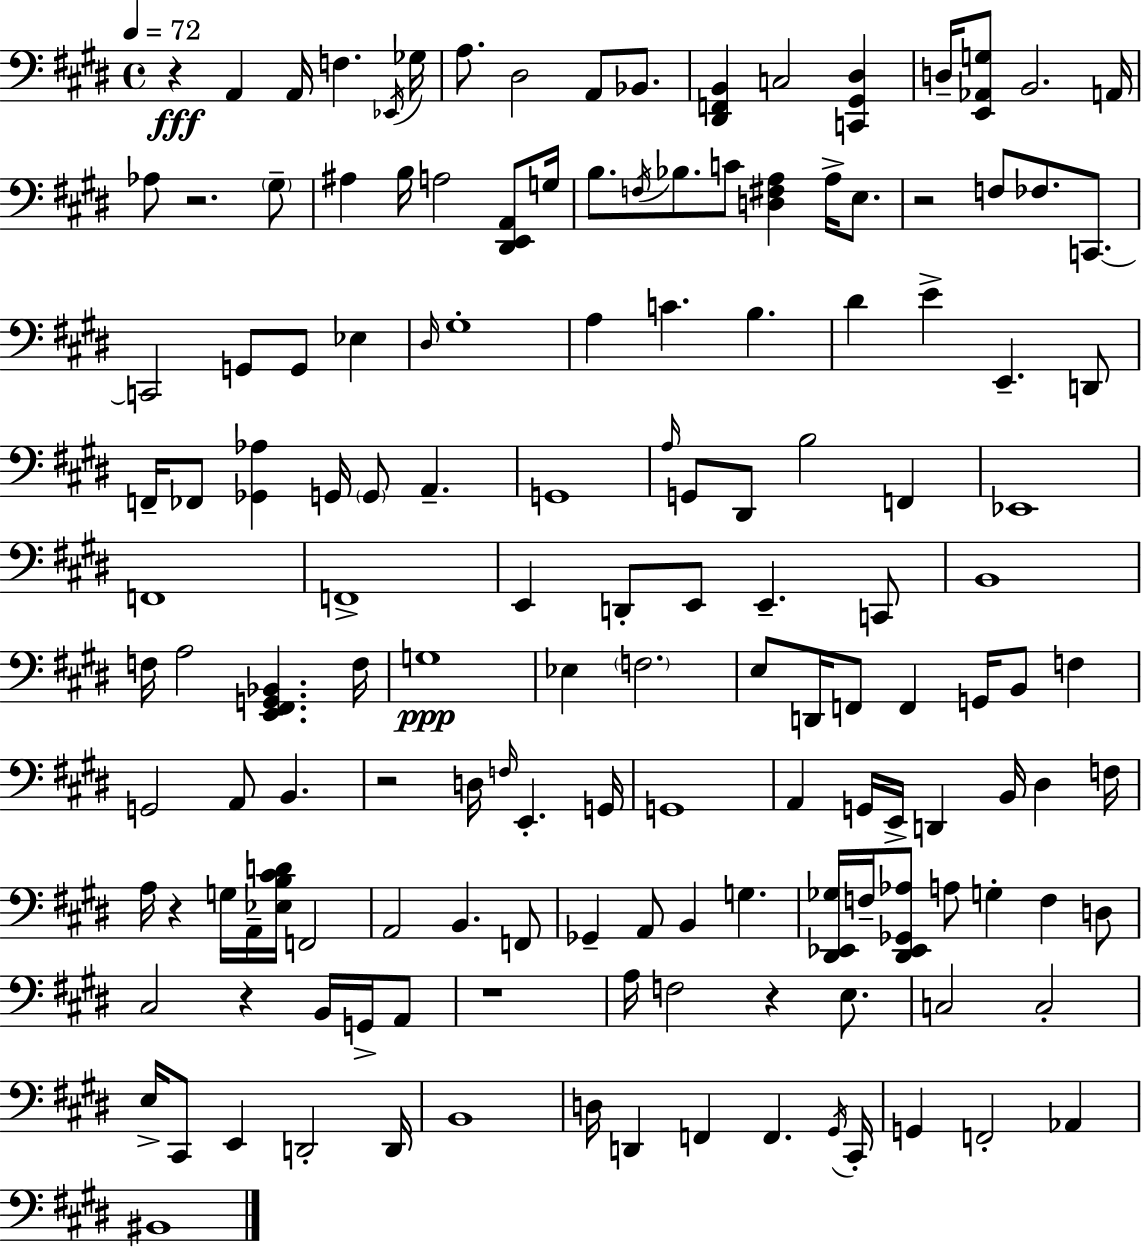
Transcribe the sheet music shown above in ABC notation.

X:1
T:
M:C
L:1/8
Q:1/4=72
K:E clef=bass
!fff!z2 A,,2 A,,/2 =F,3 {/_E,,/2} _G,/2 | A,3/2 D,4 A,, _B,,3/2 | [D,,=F,,B,,]2 =C,4 [=C,,G,,D,]2 | !tenuto!=D,/2 [E,,_A,,=G,] B,,6 =A,,/2 |
_A, z6 !tenuto!G, | ^A,2 B,/2 =A,4 [D,,E,,=A,,] =G,/2 | B,3/2 {/=F,/2} _B,3/2 =C [=D,^F,A,]2 !accent!A,/2 E,3/2 | z4 =F, _F,3/2 =C,,3/2- |
=C,,4 =G,, =G,, _E,2 | {D,/2} .G,8 | A,2 =C3 B,3 | D2 !accent!E2 !tenuto!E,,3 =D,, |
!tenuto!=F,,/2 _F,, [_G,,_A,]2 =G,,/2 =G,, !tenuto!=A,,3 | =G,,8 | {A,/2} =G,, D,, B,4 =F,,2 | _E,,8 |
=F,,8 | !accent!=F,,8 | E,,2 .=D,, E,, !tenuto!E,,3 =C,, | B,,8 |
=F,/2 A,4 [E,,^F,,=G,,_B,,]3 =F,/2 | !ppp!=G,8 | _E,2 =F,6 | E, =D,,/2 =F,, =F,,2 =G,,/2 B,, =F,2 |
=G,,4 A,, B,,3 | z4 =D,/2 {=F,/2} .E,,3 =G,,/2 | =G,,8 | A,,2 =G,,/2 !accent!E,,/2 =D,,2 B,,/2 ^D,2 =F,/2 |
A,/2 z2 =G,/2 !tenuto!A,,/2 [_E,B,C=D]/2 =F,,4 | A,,4 B,,3 =F,, | !tenuto!_G,,2 A,, B,,2 =G,3 | [D,,_E,,_G,]/2 !tenuto!=F,/2 [D,,_E,,_G,,_A,] =A, .=G,2 =F,2 =D, |
C,4 z2 B,,/2 !accent!=G,,/2 A,, | z8 | A,/2 =F,4 z2 E,3/2 | =C,4 .=C,4 |
!accent!E,/2 C,, E,,2 .=D,,4 =D,,/2 | B,,8 | =D,/2 =D,,2 =F,,2 =F,,3 {/G,,/2} .C,,/2 | =G,,2 .=F,,4 _A,,2 |
^B,,8 |]